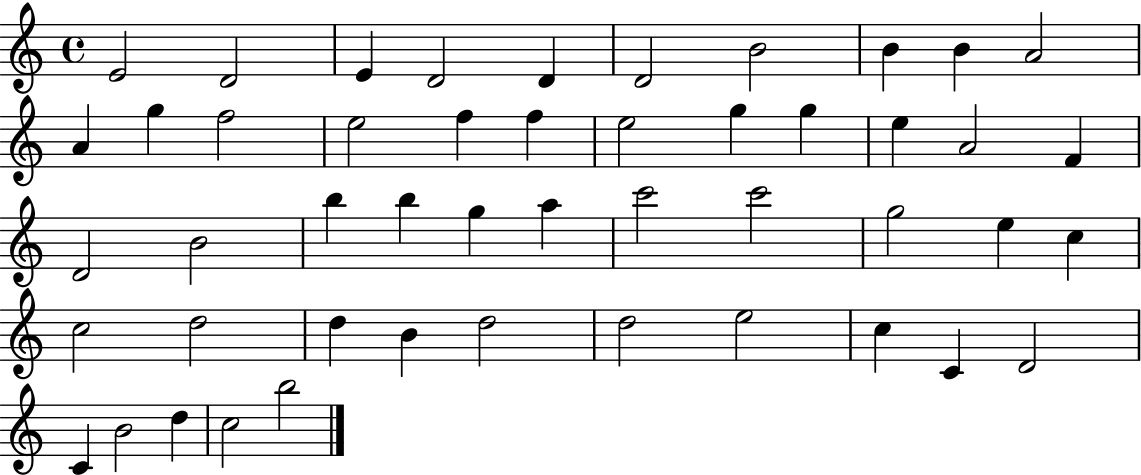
{
  \clef treble
  \time 4/4
  \defaultTimeSignature
  \key c \major
  e'2 d'2 | e'4 d'2 d'4 | d'2 b'2 | b'4 b'4 a'2 | \break a'4 g''4 f''2 | e''2 f''4 f''4 | e''2 g''4 g''4 | e''4 a'2 f'4 | \break d'2 b'2 | b''4 b''4 g''4 a''4 | c'''2 c'''2 | g''2 e''4 c''4 | \break c''2 d''2 | d''4 b'4 d''2 | d''2 e''2 | c''4 c'4 d'2 | \break c'4 b'2 d''4 | c''2 b''2 | \bar "|."
}